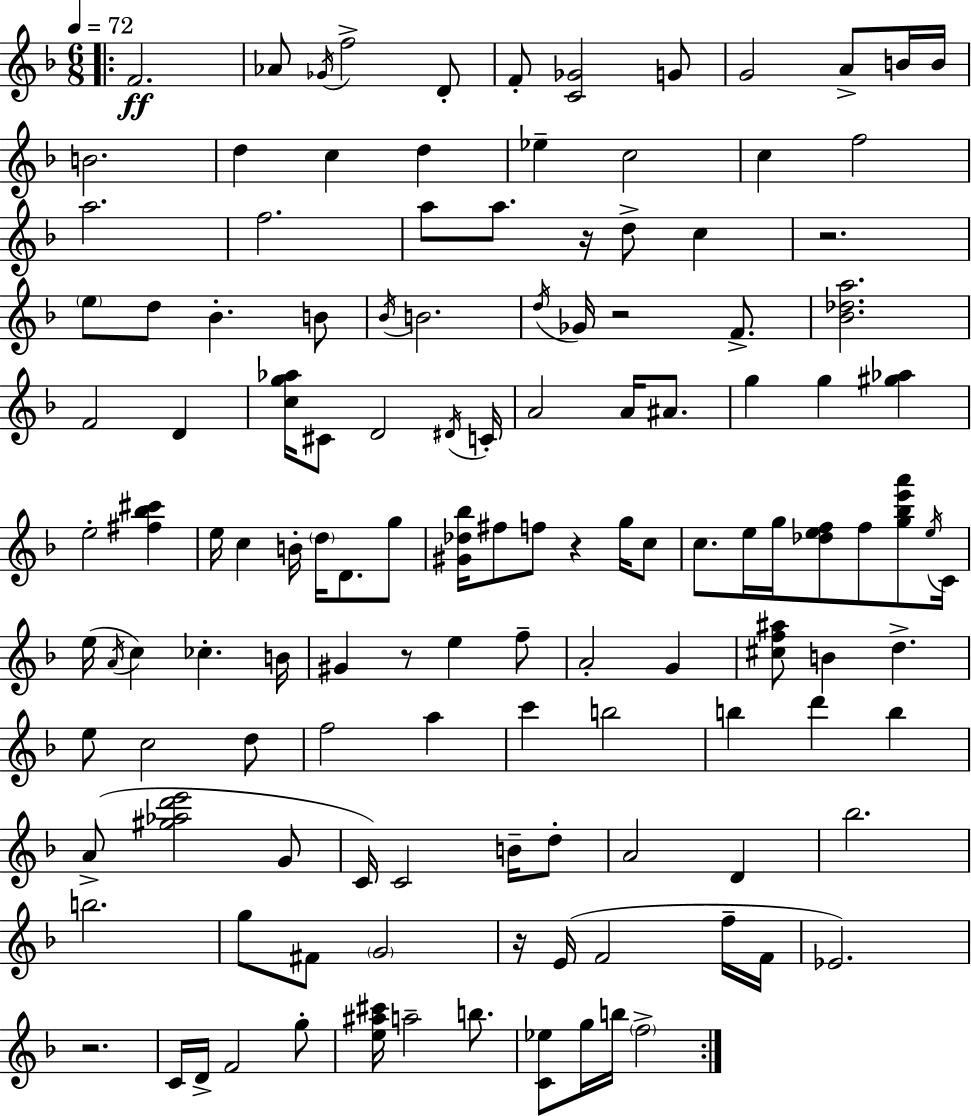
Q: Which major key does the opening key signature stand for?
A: F major